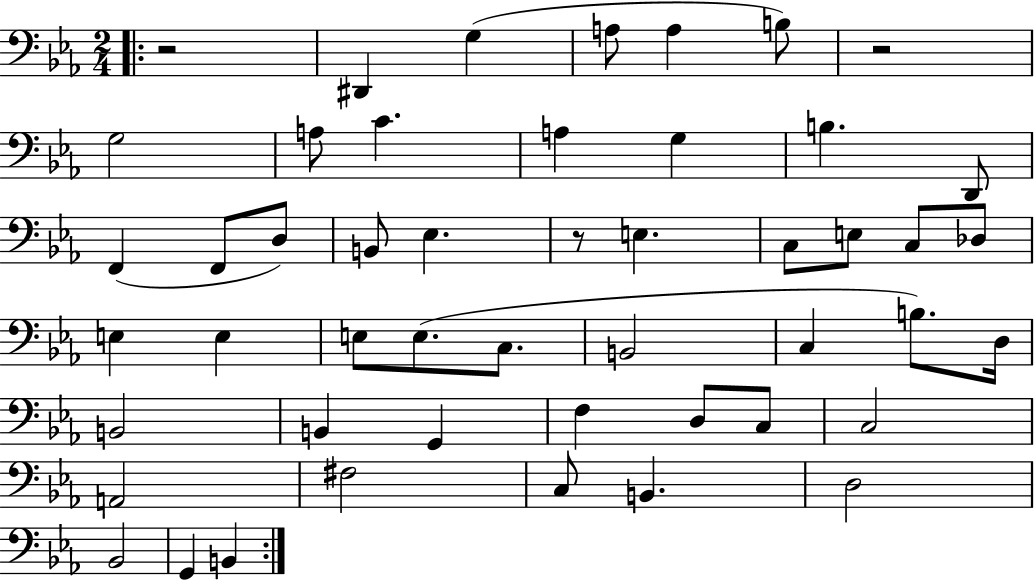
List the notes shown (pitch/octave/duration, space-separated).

R/h D#2/q G3/q A3/e A3/q B3/e R/h G3/h A3/e C4/q. A3/q G3/q B3/q. D2/e F2/q F2/e D3/e B2/e Eb3/q. R/e E3/q. C3/e E3/e C3/e Db3/e E3/q E3/q E3/e E3/e. C3/e. B2/h C3/q B3/e. D3/s B2/h B2/q G2/q F3/q D3/e C3/e C3/h A2/h F#3/h C3/e B2/q. D3/h Bb2/h G2/q B2/q